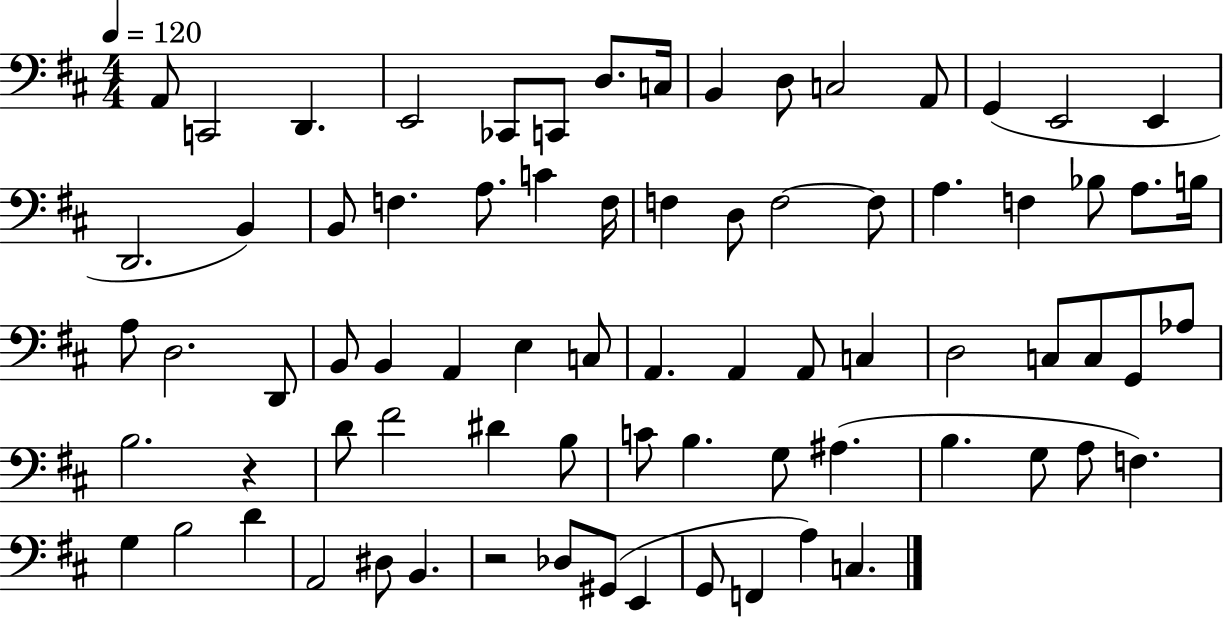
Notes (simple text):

A2/e C2/h D2/q. E2/h Cb2/e C2/e D3/e. C3/s B2/q D3/e C3/h A2/e G2/q E2/h E2/q D2/h. B2/q B2/e F3/q. A3/e. C4/q F3/s F3/q D3/e F3/h F3/e A3/q. F3/q Bb3/e A3/e. B3/s A3/e D3/h. D2/e B2/e B2/q A2/q E3/q C3/e A2/q. A2/q A2/e C3/q D3/h C3/e C3/e G2/e Ab3/e B3/h. R/q D4/e F#4/h D#4/q B3/e C4/e B3/q. G3/e A#3/q. B3/q. G3/e A3/e F3/q. G3/q B3/h D4/q A2/h D#3/e B2/q. R/h Db3/e G#2/e E2/q G2/e F2/q A3/q C3/q.